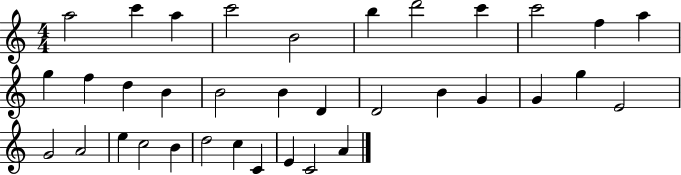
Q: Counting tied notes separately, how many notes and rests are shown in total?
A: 35